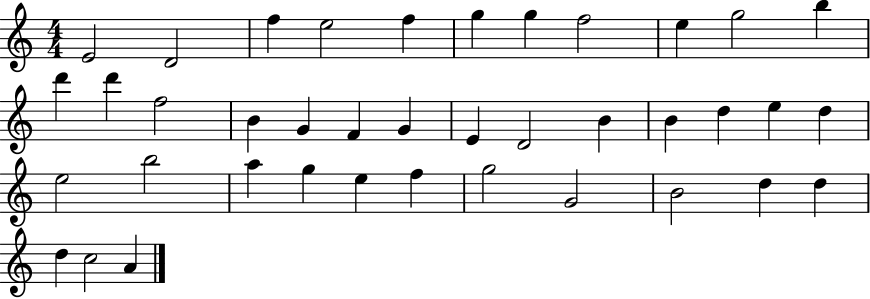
E4/h D4/h F5/q E5/h F5/q G5/q G5/q F5/h E5/q G5/h B5/q D6/q D6/q F5/h B4/q G4/q F4/q G4/q E4/q D4/h B4/q B4/q D5/q E5/q D5/q E5/h B5/h A5/q G5/q E5/q F5/q G5/h G4/h B4/h D5/q D5/q D5/q C5/h A4/q